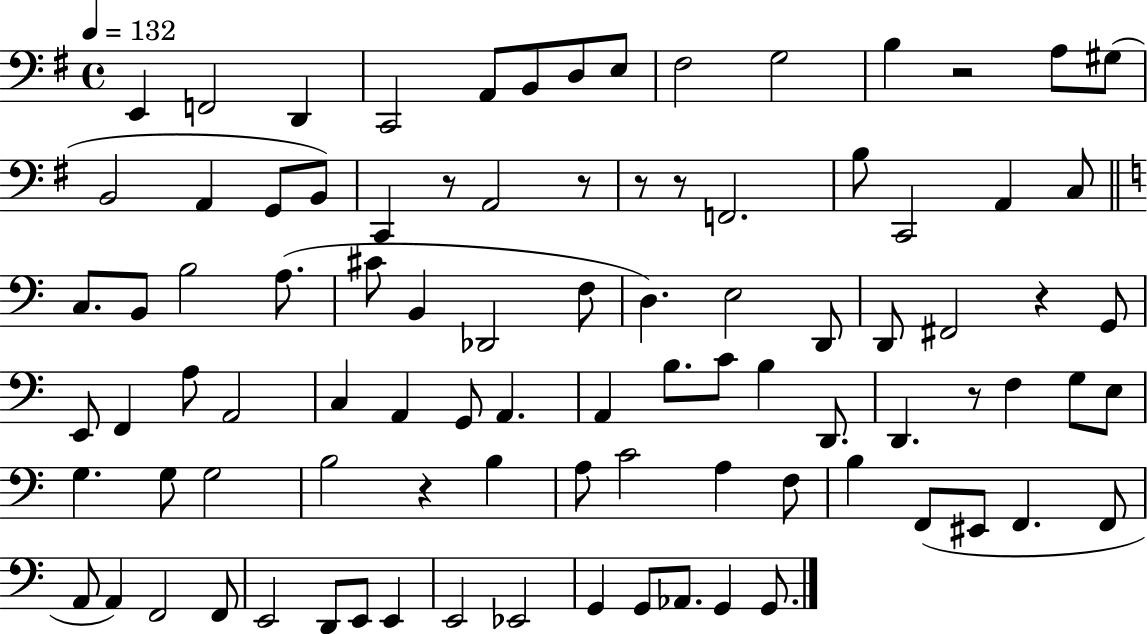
{
  \clef bass
  \time 4/4
  \defaultTimeSignature
  \key g \major
  \tempo 4 = 132
  e,4 f,2 d,4 | c,2 a,8 b,8 d8 e8 | fis2 g2 | b4 r2 a8 gis8( | \break b,2 a,4 g,8 b,8) | c,4 r8 a,2 r8 | r8 r8 f,2. | b8 c,2 a,4 c8 | \break \bar "||" \break \key c \major c8. b,8 b2 a8.( | cis'8 b,4 des,2 f8 | d4.) e2 d,8 | d,8 fis,2 r4 g,8 | \break e,8 f,4 a8 a,2 | c4 a,4 g,8 a,4. | a,4 b8. c'8 b4 d,8. | d,4. r8 f4 g8 e8 | \break g4. g8 g2 | b2 r4 b4 | a8 c'2 a4 f8 | b4 f,8( eis,8 f,4. f,8 | \break a,8 a,4) f,2 f,8 | e,2 d,8 e,8 e,4 | e,2 ees,2 | g,4 g,8 aes,8. g,4 g,8. | \break \bar "|."
}